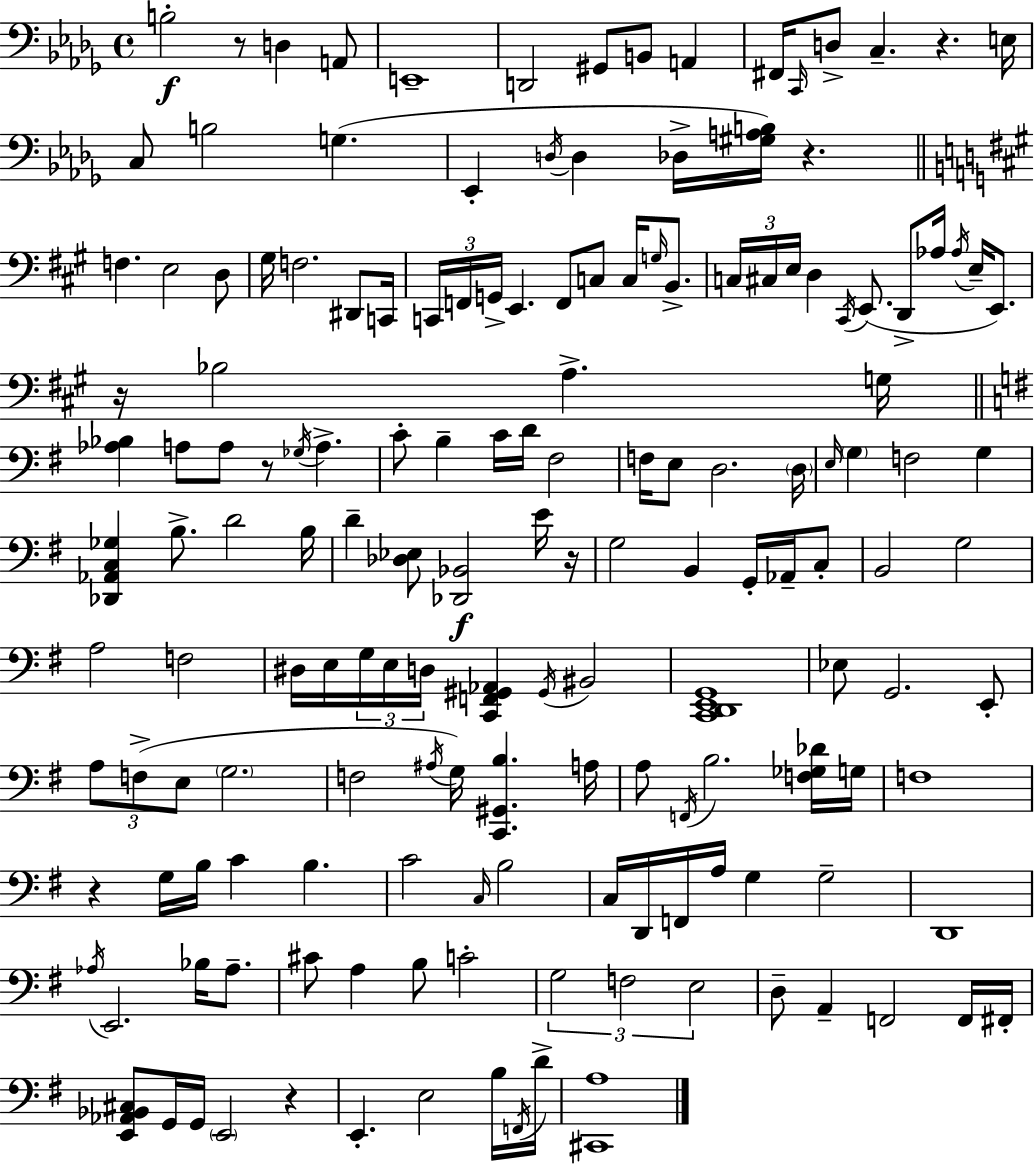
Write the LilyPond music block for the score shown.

{
  \clef bass
  \time 4/4
  \defaultTimeSignature
  \key bes \minor
  b2-.\f r8 d4 a,8 | e,1-- | d,2 gis,8 b,8 a,4 | fis,16 \grace { c,16 } d8-> c4.-- r4. e16 | \break c8 b2 g4.( | ees,4-. \acciaccatura { d16 } d4 des16-> <gis a b>16) r4. | \bar "||" \break \key a \major f4. e2 d8 | gis16 f2. dis,8 c,16 | \tuplet 3/2 { c,16 f,16 g,16-> } e,4. f,8 c8 c16 \grace { g16 } b,8.-> | \tuplet 3/2 { c16 cis16 e16 } d4 \acciaccatura { cis,16 } e,8.( d,8-> aes16 \acciaccatura { aes16 } e16-- e,8.) | \break r16 bes2 a4.-> g16 | \bar "||" \break \key e \minor <aes bes>4 a8 a8 r8 \acciaccatura { ges16 } a4.-> | c'8-. b4-- c'16 d'16 fis2 | f16 e8 d2. \parenthesize d16 | \grace { e16 } \parenthesize g4 f2 g4 | \break <des, aes, c ges>4 b8.-> d'2 b16 | d'4-- <des ees>8 <des, bes,>2\f e'16 r16 | g2 b,4 g,16-. aes,16-- c8-. | b,2 g2 | \break a2 f2 | dis16 e16 \tuplet 3/2 { g16 e16 d16 } <c, f, gis, aes,>4 \acciaccatura { gis,16 } bis,2 | <c, d, e, g,>1 | ees8 g,2. e,8-. | \break \tuplet 3/2 { a8 f8->( e8 } \parenthesize g2. | f2 \acciaccatura { ais16 }) g16 <c, gis, b>4. a16 | a8 \acciaccatura { f,16 } b2. <f ges des'>16 g16 | f1 | \break r4 g16 b16 c'4 b4. | c'2 \grace { c16 } b2 | c16 d,16 f,16 a16 g4 g2-- | d,1 | \break \acciaccatura { aes16 } e,2. bes16 aes8.-- | cis'8 a4 b8 c'2-. | \tuplet 3/2 { g2 f2 e2 } | d8-- a,4-- f,2 f,16 fis,16-. | \break <e, aes, bes, cis>8 g,16 g,16 \parenthesize e,2 r4 | e,4.-. e2 b16 \acciaccatura { f,16 } d'16-> | <cis, a>1 | \bar "|."
}